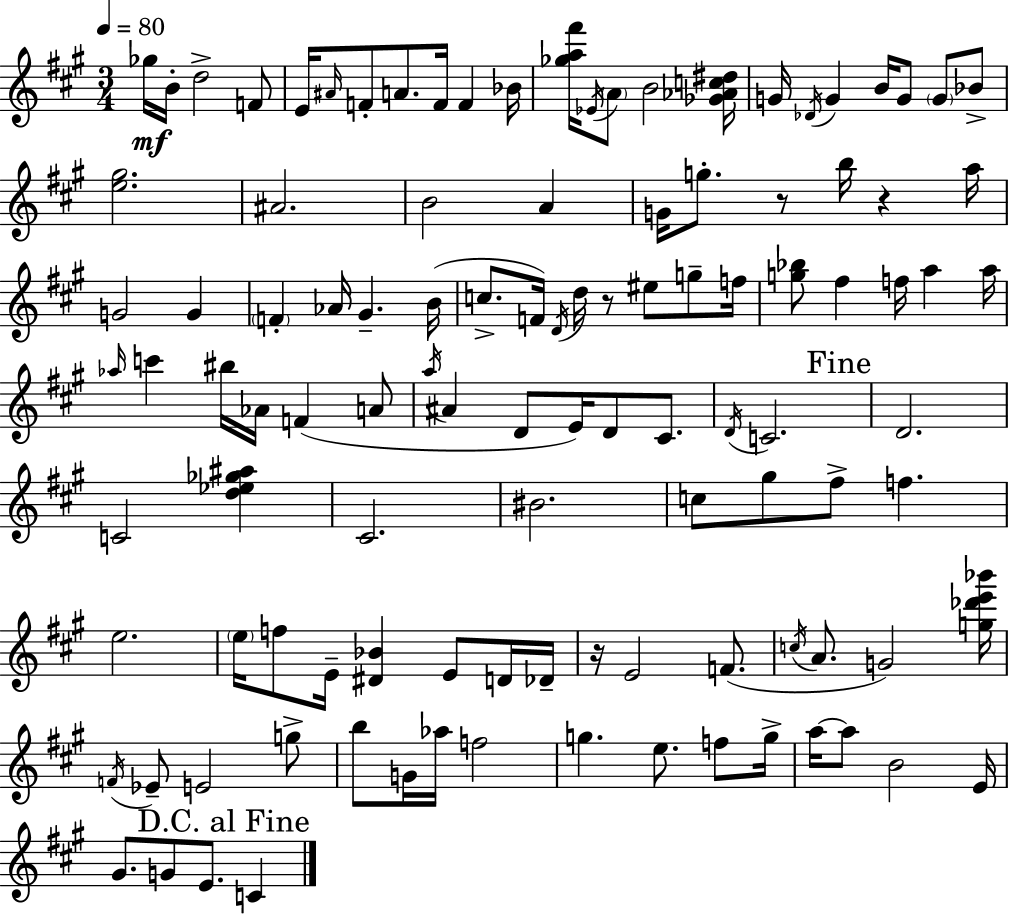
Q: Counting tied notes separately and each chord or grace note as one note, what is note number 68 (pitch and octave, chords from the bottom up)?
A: B#4